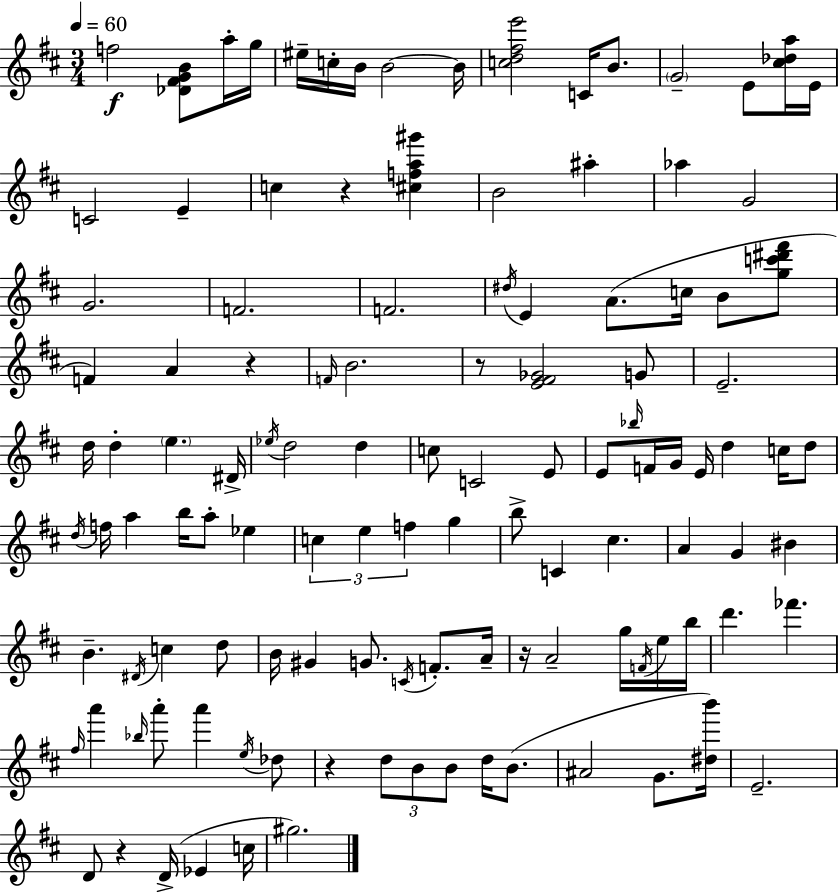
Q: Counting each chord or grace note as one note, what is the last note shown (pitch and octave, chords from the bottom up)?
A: G#5